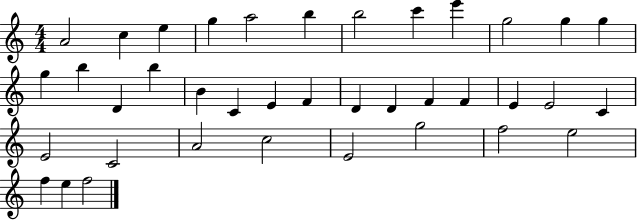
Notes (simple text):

A4/h C5/q E5/q G5/q A5/h B5/q B5/h C6/q E6/q G5/h G5/q G5/q G5/q B5/q D4/q B5/q B4/q C4/q E4/q F4/q D4/q D4/q F4/q F4/q E4/q E4/h C4/q E4/h C4/h A4/h C5/h E4/h G5/h F5/h E5/h F5/q E5/q F5/h